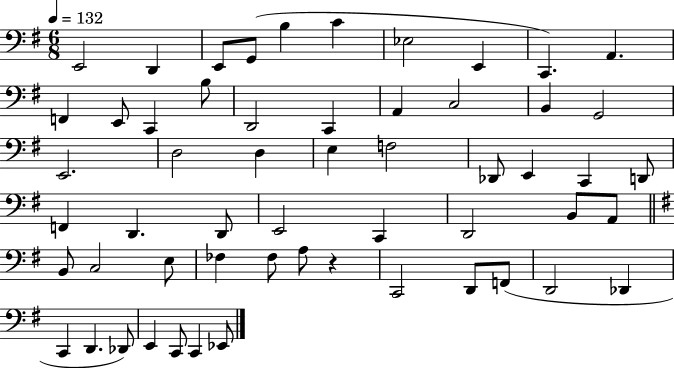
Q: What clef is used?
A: bass